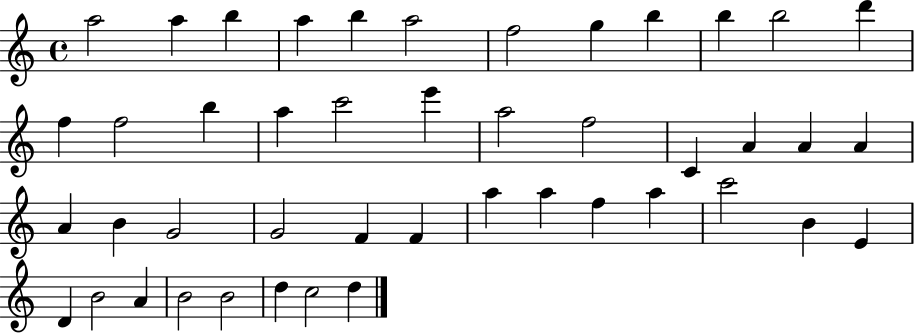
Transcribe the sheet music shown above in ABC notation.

X:1
T:
M:C
L:1/8
K:C
a4 a2 b2 | a2 b2 a4 | f4 g2 b2 | b2 b4 d'2 |
f2 f4 b2 | a2 c'4 e'2 | a4 f4 | C2 A2 A2 A2 |
A2 B2 G4 | G4 F2 F2 | a2 a2 f2 a2 | c'4 B2 E2 |
D2 B4 A2 | B4 B4 | d2 c4 d2 |]